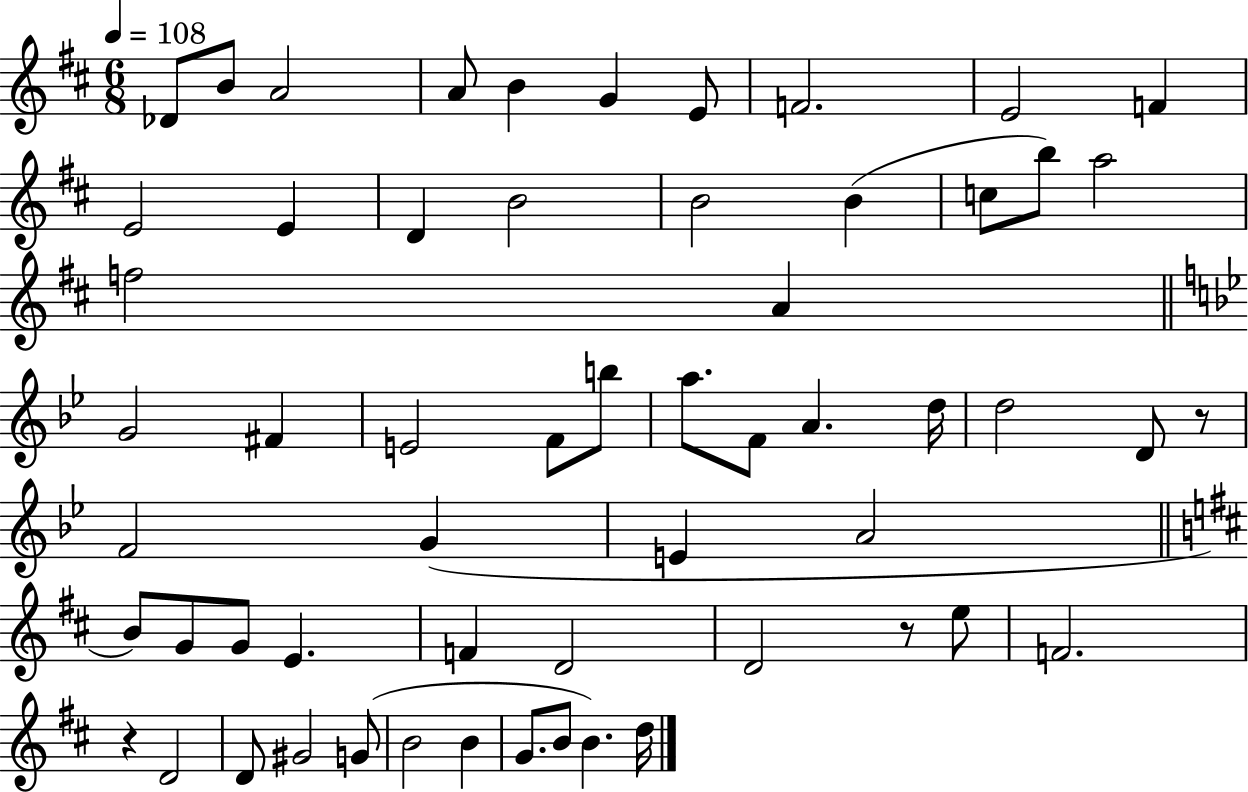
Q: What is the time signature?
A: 6/8